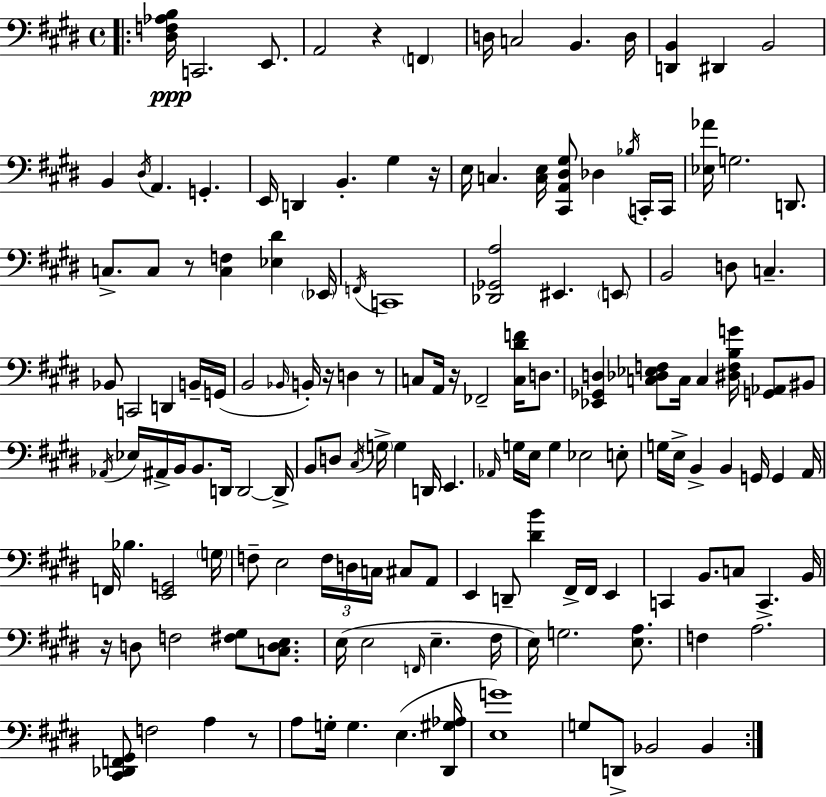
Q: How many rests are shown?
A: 8